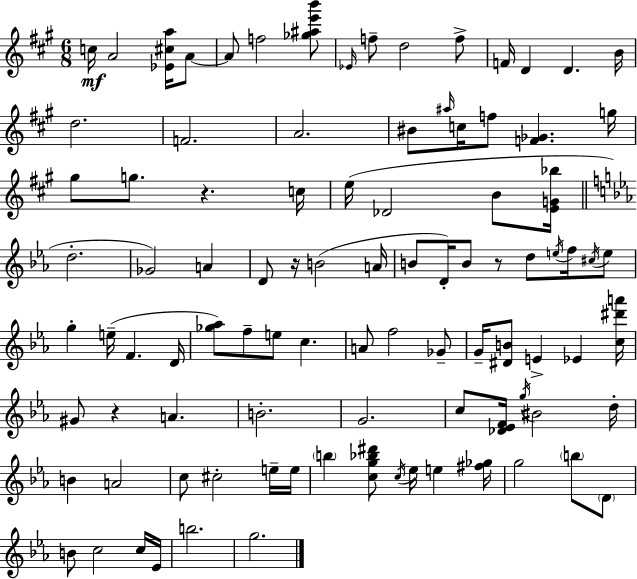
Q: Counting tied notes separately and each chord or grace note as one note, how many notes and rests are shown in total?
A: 95